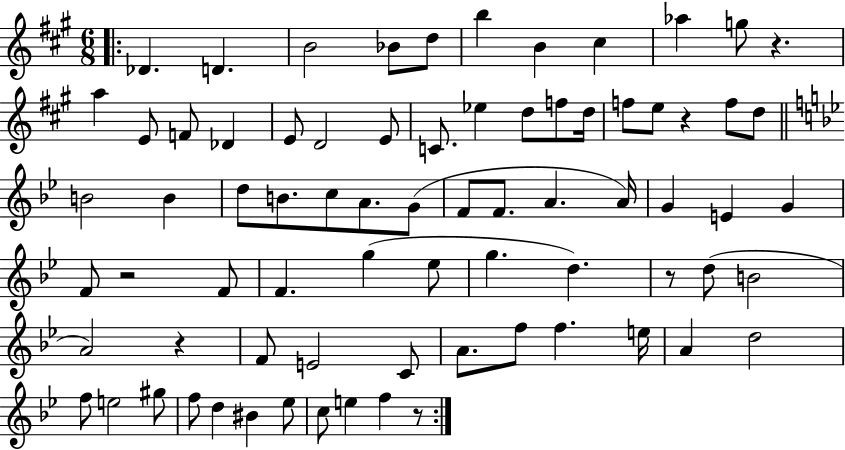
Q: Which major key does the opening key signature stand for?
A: A major